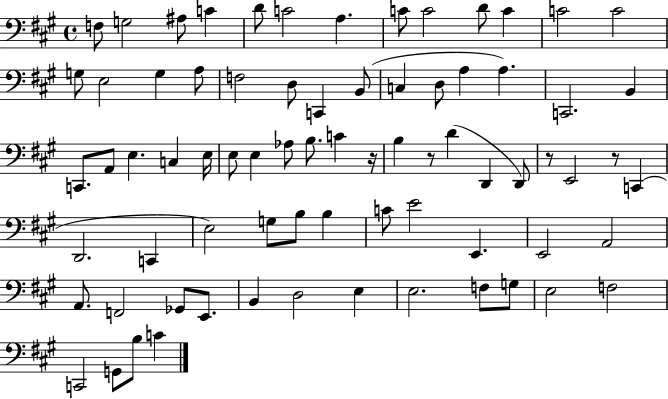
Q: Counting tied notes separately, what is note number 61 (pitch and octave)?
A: E3